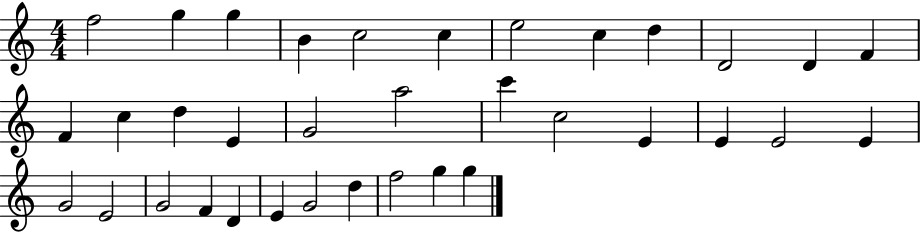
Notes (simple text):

F5/h G5/q G5/q B4/q C5/h C5/q E5/h C5/q D5/q D4/h D4/q F4/q F4/q C5/q D5/q E4/q G4/h A5/h C6/q C5/h E4/q E4/q E4/h E4/q G4/h E4/h G4/h F4/q D4/q E4/q G4/h D5/q F5/h G5/q G5/q